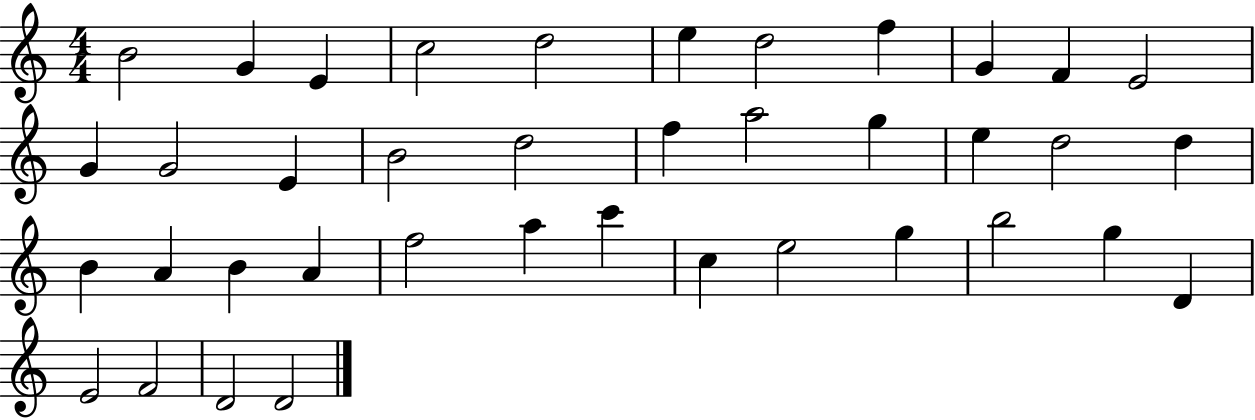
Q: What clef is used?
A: treble